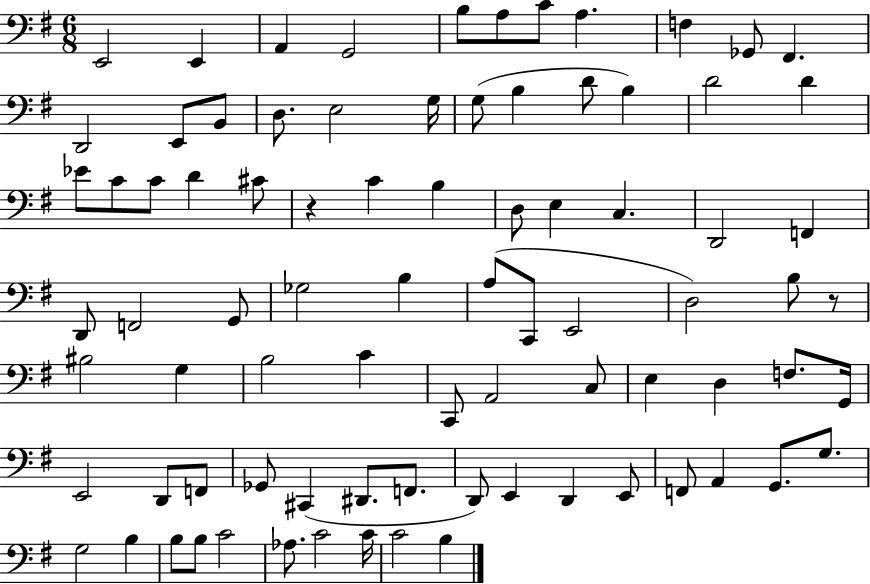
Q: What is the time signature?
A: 6/8